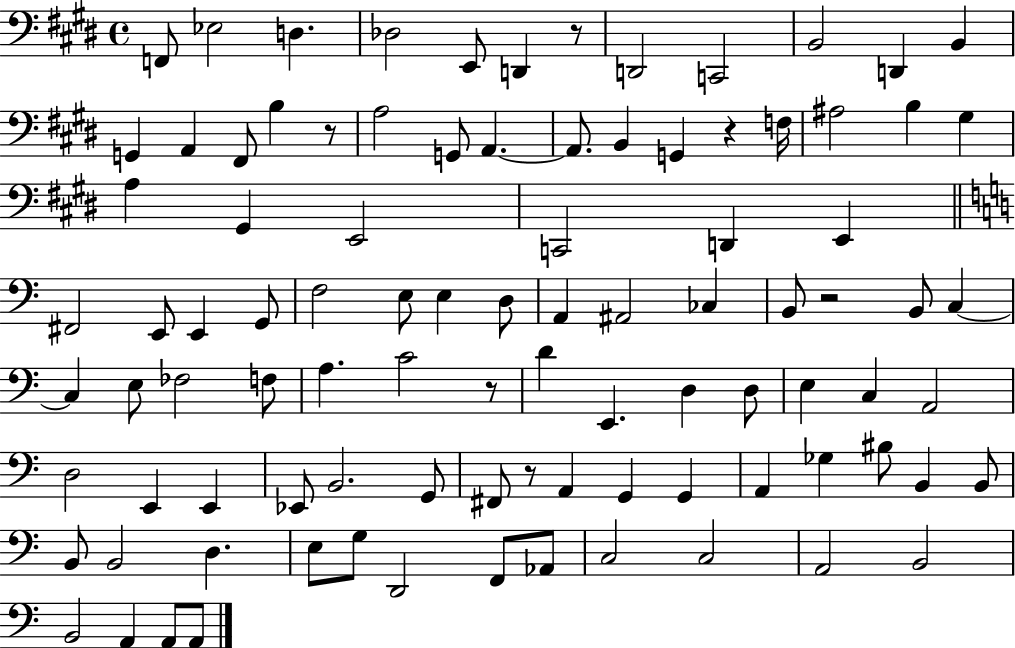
X:1
T:
M:C
L:1/8
K:E clef=bass
=F,, _E,4 =D,3 | _D,4 E,, =D,,2 z | =D,,4 =C,,4 | B,,4 =D,,2 B,,2 |
=G,,2 A,,2 F,, B,2 z | A,4 =G,, A,,3- | A,,3/2 B,,2 =G,,2 z2 =F,/2 | ^A,4 B,2 G,2 |
A,2 G,,2 E,,4 | =C,,4 =D,,2 E,,2 ||
K:C clef=bass
^F,,4 E,, E,,2 G,, | F,4 E, E,2 D, | A,,2 ^A,,4 _C,2 | B,, z4 B,, C,2- |
C,2 E, _F,4 =F, | A,3 C4 z | D2 E,,3 D,2 D, | E,2 C,2 A,,4 |
D,4 E,,2 E,,2 | _E,, B,,6 G,, | ^F,, z A,,2 G,,2 G,,2 | A,,2 _G,2 ^B, =B,,2 =B,, |
B,, B,,4 D,3 | E, G, D,,4 F,, _A,, | C,4 C,4 | A,,4 B,,4 |
B,,4 A,,2 A,, A,, |]